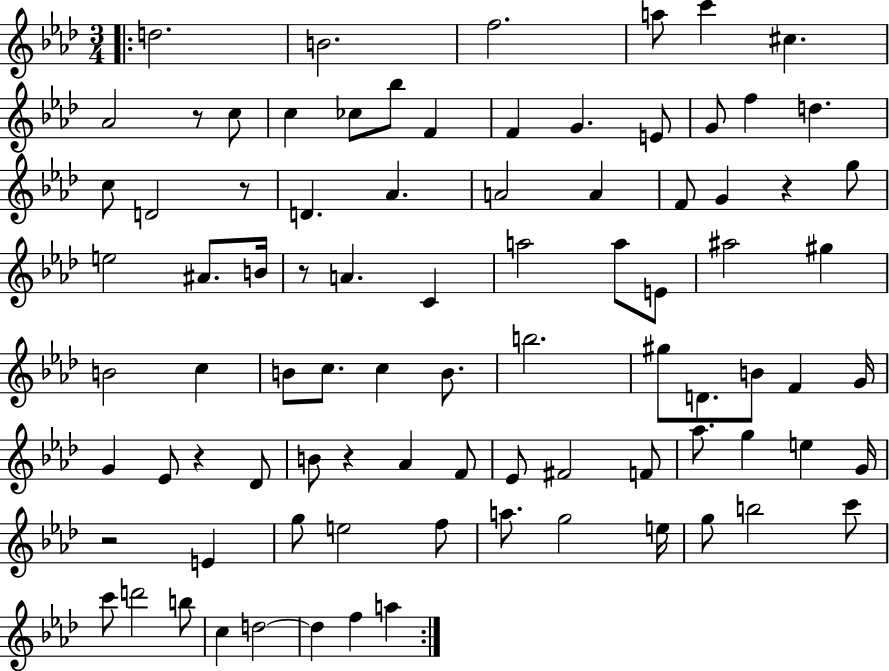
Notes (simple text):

D5/h. B4/h. F5/h. A5/e C6/q C#5/q. Ab4/h R/e C5/e C5/q Cb5/e Bb5/e F4/q F4/q G4/q. E4/e G4/e F5/q D5/q. C5/e D4/h R/e D4/q. Ab4/q. A4/h A4/q F4/e G4/q R/q G5/e E5/h A#4/e. B4/s R/e A4/q. C4/q A5/h A5/e E4/e A#5/h G#5/q B4/h C5/q B4/e C5/e. C5/q B4/e. B5/h. G#5/e D4/e. B4/e F4/q G4/s G4/q Eb4/e R/q Db4/e B4/e R/q Ab4/q F4/e Eb4/e F#4/h F4/e Ab5/e. G5/q E5/q G4/s R/h E4/q G5/e E5/h F5/e A5/e. G5/h E5/s G5/e B5/h C6/e C6/e D6/h B5/e C5/q D5/h D5/q F5/q A5/q